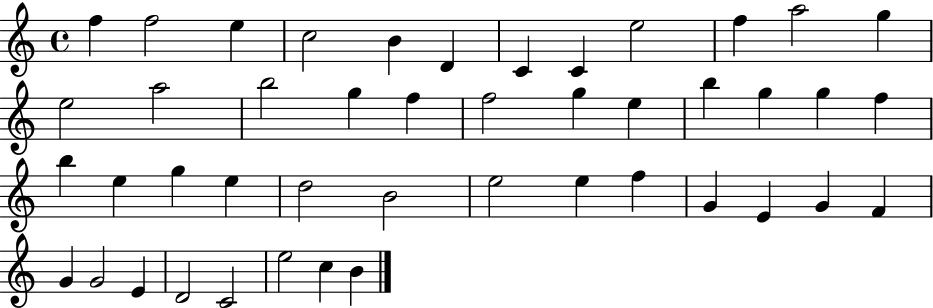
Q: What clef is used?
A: treble